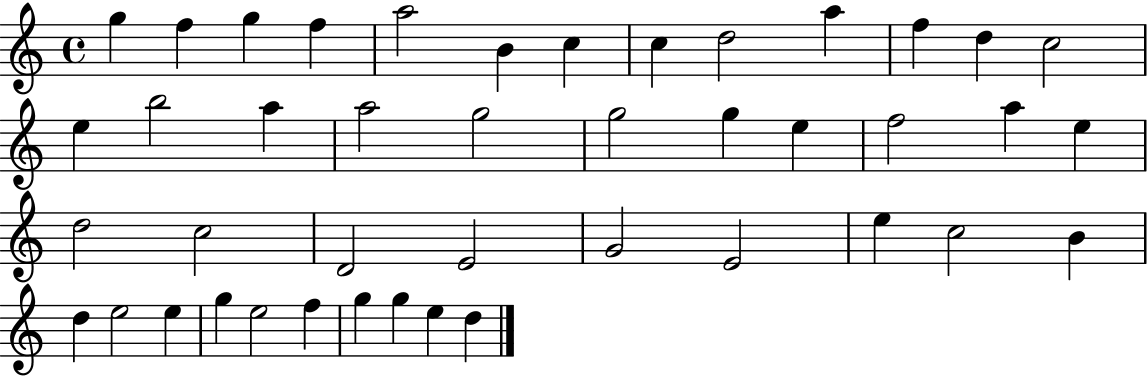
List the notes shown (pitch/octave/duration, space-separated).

G5/q F5/q G5/q F5/q A5/h B4/q C5/q C5/q D5/h A5/q F5/q D5/q C5/h E5/q B5/h A5/q A5/h G5/h G5/h G5/q E5/q F5/h A5/q E5/q D5/h C5/h D4/h E4/h G4/h E4/h E5/q C5/h B4/q D5/q E5/h E5/q G5/q E5/h F5/q G5/q G5/q E5/q D5/q